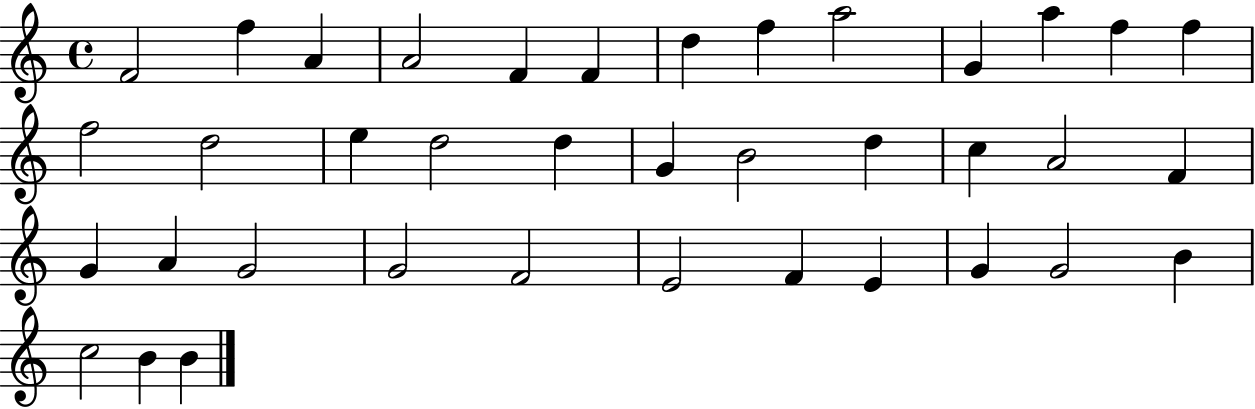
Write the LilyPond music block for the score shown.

{
  \clef treble
  \time 4/4
  \defaultTimeSignature
  \key c \major
  f'2 f''4 a'4 | a'2 f'4 f'4 | d''4 f''4 a''2 | g'4 a''4 f''4 f''4 | \break f''2 d''2 | e''4 d''2 d''4 | g'4 b'2 d''4 | c''4 a'2 f'4 | \break g'4 a'4 g'2 | g'2 f'2 | e'2 f'4 e'4 | g'4 g'2 b'4 | \break c''2 b'4 b'4 | \bar "|."
}